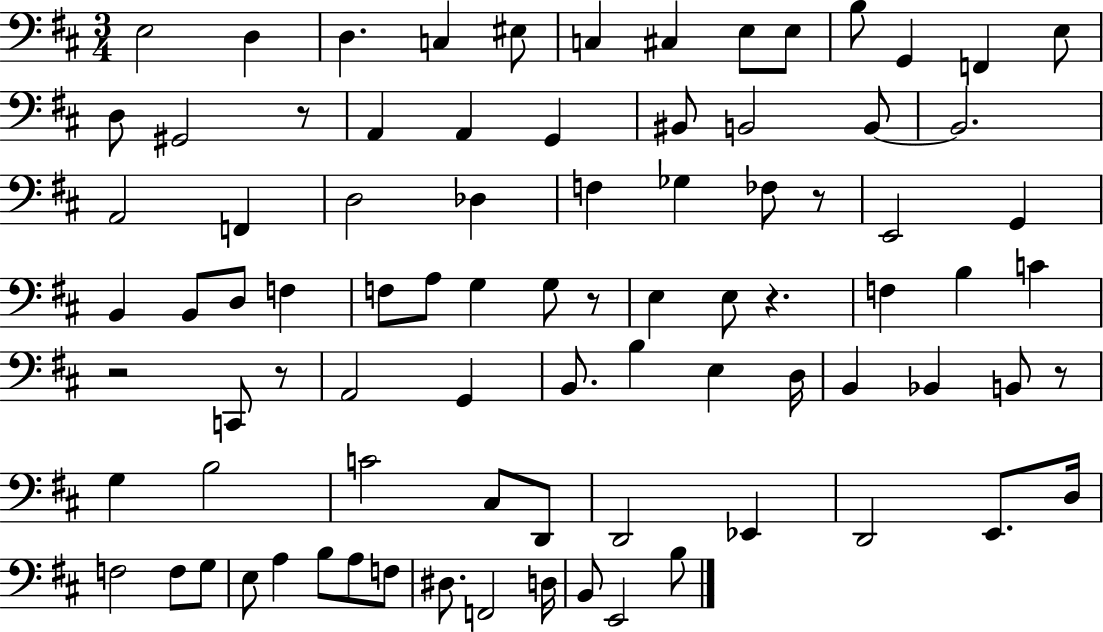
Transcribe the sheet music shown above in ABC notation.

X:1
T:
M:3/4
L:1/8
K:D clef=bass
E,4 D,2 | D,3 =C,2 ^E, | =C,2 ^C,2 E, E, | B, G,,2 =F,,2 E, |
D, ^G,,4 z | A,,2 A,,2 G,,2 | ^B,, =B,,4 =B,,- | B,,6 |
A,,4 =F,,2 | D,4 _D,2 | =F,2 _G,2 _F, z | E,,4 G,,2 |
B,,2 B,, D, =F,2 | =F, A, G,2 G, z | E,2 E, z3 | =F,2 B,2 =C2 |
z4 =C,, z | A,,4 G,,2 | B,,3/2 B,2 E,2 D,/2 | B,,2 _B,,2 =B,, z |
G,2 B,4 | =C4 ^C, D,, | D,,4 _E,,2 | D,,4 E,,3/2 D,/2 |
=F,4 =F, G, | E, A,2 B, A, =F, | ^D,3/2 =F,,4 =D,/2 | B,, E,,4 B, |]